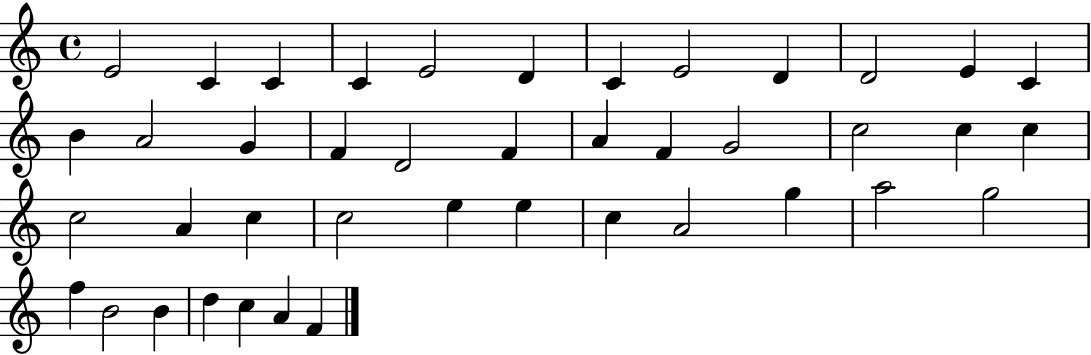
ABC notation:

X:1
T:
M:C
L:1/8
K:C
E4 C2 C2 | C2 E4 D2 | C2 E4 D2 | D4 E2 C2 |
B2 A4 G2 | F2 D4 F2 | A2 F2 G4 | c4 c2 c2 |
c4 A2 c2 | c4 e2 e2 | c2 A4 g2 | a4 g4 |
f2 B4 B2 | d2 c2 A2 F2 |]